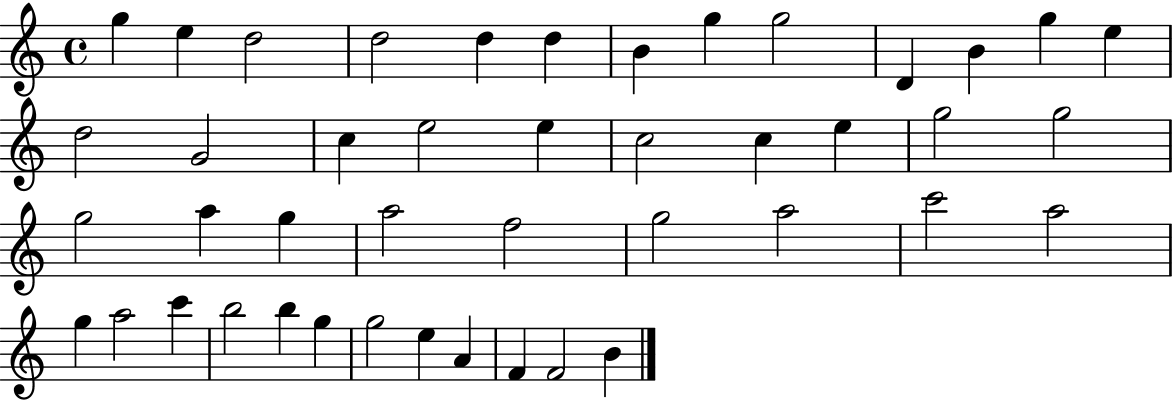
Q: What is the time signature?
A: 4/4